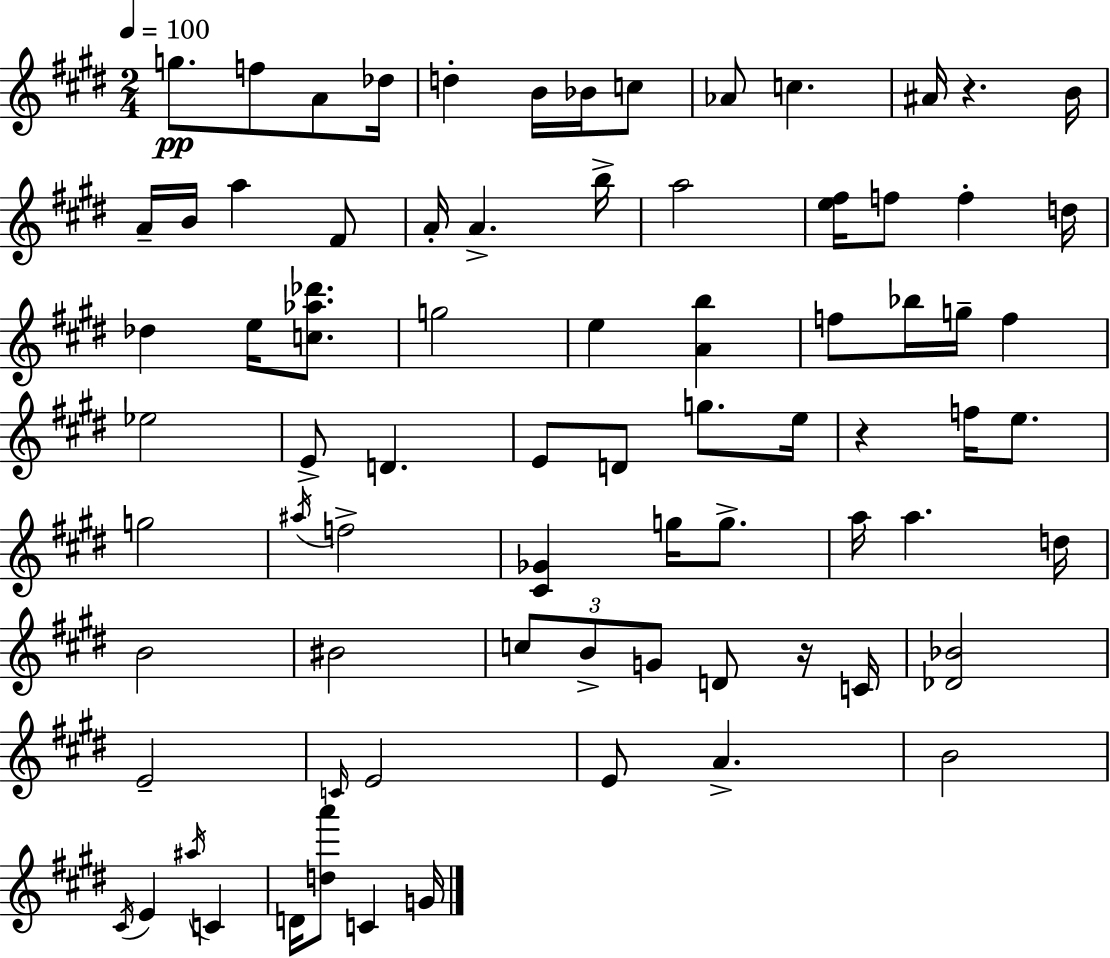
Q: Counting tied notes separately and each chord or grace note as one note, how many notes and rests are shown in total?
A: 77